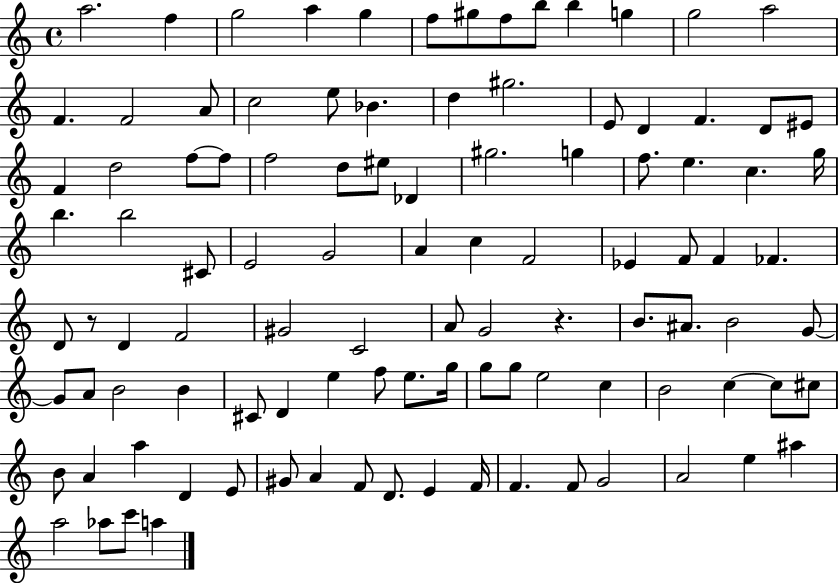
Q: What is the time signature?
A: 4/4